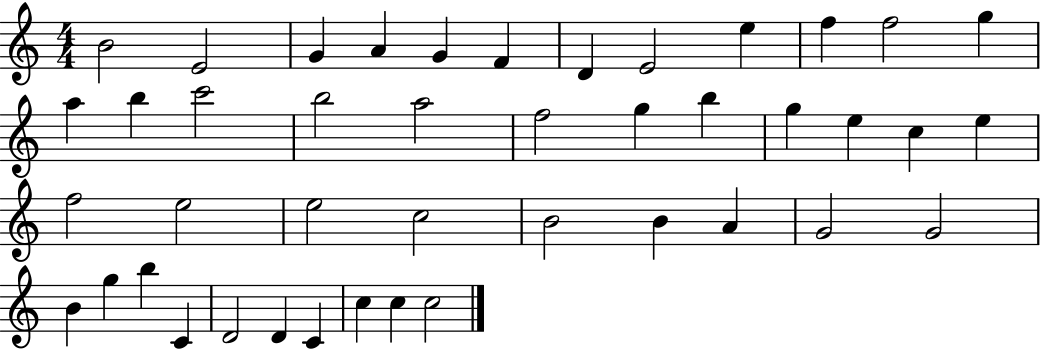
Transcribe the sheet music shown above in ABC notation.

X:1
T:
M:4/4
L:1/8
K:C
B4 E4 | G2 A2 G2 F2 | D2 E4 e2 | f2 f4 g2 |
a2 b2 c'4 | b4 a4 | f4 g2 b2 | g2 e2 c2 e2 |
f4 e4 | e4 c4 | B4 B2 A2 | G4 G4 |
B2 g2 b2 C2 | D4 D2 C2 | c2 c2 c4 |]